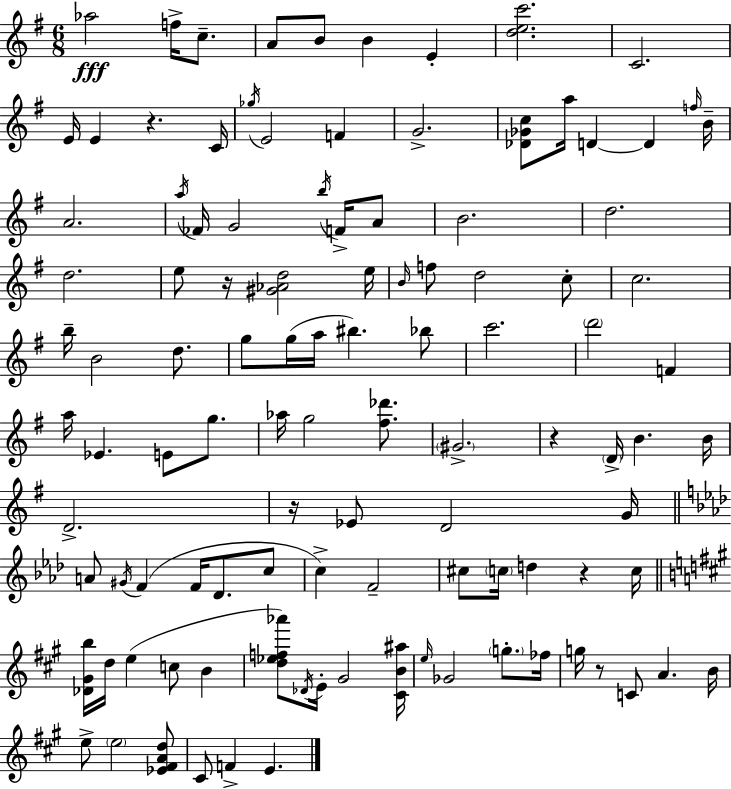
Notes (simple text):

Ab5/h F5/s C5/e. A4/e B4/e B4/q E4/q [D5,E5,C6]/h. C4/h. E4/s E4/q R/q. C4/s {Gb5/s} E4/h F4/q G4/h. [Db4,Gb4,C5]/e A5/s D4/q D4/q {F5/s} B4/s A4/h. {A5/s} Fb4/s G4/h {B5/s} F4/s A4/e B4/h. D5/h. D5/h. E5/e R/s [G#4,Ab4,D5]/h E5/s {B4/s} F5/e D5/h C5/e C5/h. B5/s B4/h D5/e. G5/e G5/s A5/s B#5/q. Bb5/e C6/h. D6/h F4/q A5/s Eb4/q. E4/e G5/e. Ab5/s G5/h [F#5,Db6]/e. G#4/h. R/q D4/s B4/q. B4/s D4/h. R/s Eb4/e D4/h G4/s A4/e {G#4/s} F4/q F4/s Db4/e. C5/e C5/q F4/h C#5/e C5/s D5/q R/q C5/s [Db4,G#4,B5]/s D5/s E5/q C5/e B4/q [D5,Eb5,F5,Ab6]/e {Db4/s} E4/s G#4/h [C#4,B4,A#5]/s {E5/s} Gb4/h G5/e. Fb5/s G5/s R/e C4/e A4/q. B4/s E5/e E5/h [Eb4,F#4,A4,D5]/e C#4/e F4/q E4/q.